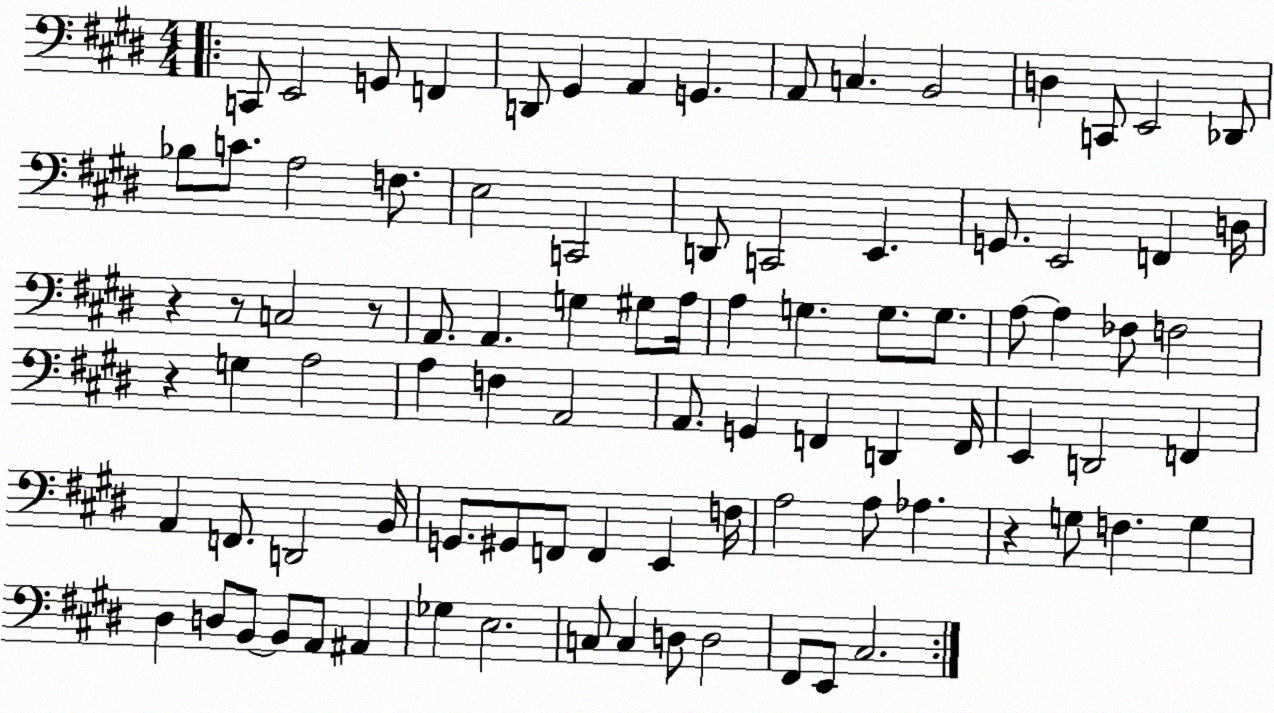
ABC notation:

X:1
T:
M:4/4
L:1/8
K:E clef=bass
|: =C,, E,,4 =G,, =F,,2 | =D,, G,,2 A,,2 =G,,3 | A,, =C,3 B,,4 | =D,2 =C,, E,,4 _D,, |
_B, =C3/2 A,4 =F,3/2 | E,4 =C,,4 | =D,, =C,,4 E,,3 | =G,,3/2 E,,4 =F,,2 =D,/2 |
z2 z =C,4 z | A,,3/2 A,,3 =G,2 ^G, A,/2 | A,2 =G,3 =G,3/2 =G,3/2 | A,- A,2 _F, =F,4 |
z2 =G,2 A,4 | A,2 =F,2 A,,4 | A,,3/2 =G,,2 =F,,2 =D,,2 =F,,/2 | E,,2 =D,,4 =F,,2 |
A,,2 =F,,3/2 =D,,4 B,,/2 | =G,,3/2 ^G,, =F,, =F,,2 E,,2 =F,/2 | A,4 A, _A,3 | z2 =G, =F,3 =G,2 |
D,2 =D, B,,- B,, A,, ^A,,2 | _G,2 E,6 | =C, =C,2 =D, =D,4 | F,, E,, C,6 :|